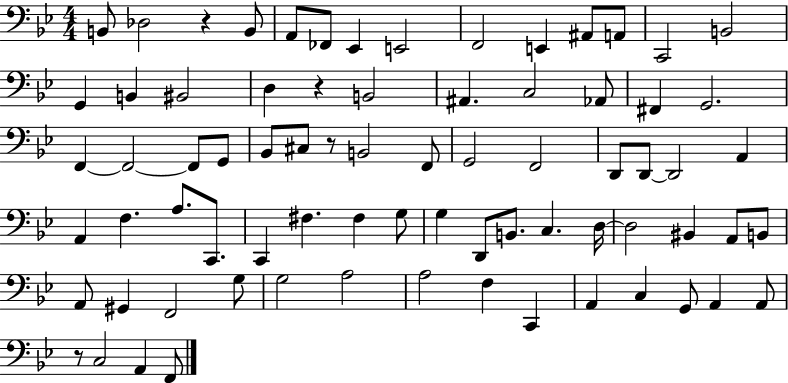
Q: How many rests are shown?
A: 4